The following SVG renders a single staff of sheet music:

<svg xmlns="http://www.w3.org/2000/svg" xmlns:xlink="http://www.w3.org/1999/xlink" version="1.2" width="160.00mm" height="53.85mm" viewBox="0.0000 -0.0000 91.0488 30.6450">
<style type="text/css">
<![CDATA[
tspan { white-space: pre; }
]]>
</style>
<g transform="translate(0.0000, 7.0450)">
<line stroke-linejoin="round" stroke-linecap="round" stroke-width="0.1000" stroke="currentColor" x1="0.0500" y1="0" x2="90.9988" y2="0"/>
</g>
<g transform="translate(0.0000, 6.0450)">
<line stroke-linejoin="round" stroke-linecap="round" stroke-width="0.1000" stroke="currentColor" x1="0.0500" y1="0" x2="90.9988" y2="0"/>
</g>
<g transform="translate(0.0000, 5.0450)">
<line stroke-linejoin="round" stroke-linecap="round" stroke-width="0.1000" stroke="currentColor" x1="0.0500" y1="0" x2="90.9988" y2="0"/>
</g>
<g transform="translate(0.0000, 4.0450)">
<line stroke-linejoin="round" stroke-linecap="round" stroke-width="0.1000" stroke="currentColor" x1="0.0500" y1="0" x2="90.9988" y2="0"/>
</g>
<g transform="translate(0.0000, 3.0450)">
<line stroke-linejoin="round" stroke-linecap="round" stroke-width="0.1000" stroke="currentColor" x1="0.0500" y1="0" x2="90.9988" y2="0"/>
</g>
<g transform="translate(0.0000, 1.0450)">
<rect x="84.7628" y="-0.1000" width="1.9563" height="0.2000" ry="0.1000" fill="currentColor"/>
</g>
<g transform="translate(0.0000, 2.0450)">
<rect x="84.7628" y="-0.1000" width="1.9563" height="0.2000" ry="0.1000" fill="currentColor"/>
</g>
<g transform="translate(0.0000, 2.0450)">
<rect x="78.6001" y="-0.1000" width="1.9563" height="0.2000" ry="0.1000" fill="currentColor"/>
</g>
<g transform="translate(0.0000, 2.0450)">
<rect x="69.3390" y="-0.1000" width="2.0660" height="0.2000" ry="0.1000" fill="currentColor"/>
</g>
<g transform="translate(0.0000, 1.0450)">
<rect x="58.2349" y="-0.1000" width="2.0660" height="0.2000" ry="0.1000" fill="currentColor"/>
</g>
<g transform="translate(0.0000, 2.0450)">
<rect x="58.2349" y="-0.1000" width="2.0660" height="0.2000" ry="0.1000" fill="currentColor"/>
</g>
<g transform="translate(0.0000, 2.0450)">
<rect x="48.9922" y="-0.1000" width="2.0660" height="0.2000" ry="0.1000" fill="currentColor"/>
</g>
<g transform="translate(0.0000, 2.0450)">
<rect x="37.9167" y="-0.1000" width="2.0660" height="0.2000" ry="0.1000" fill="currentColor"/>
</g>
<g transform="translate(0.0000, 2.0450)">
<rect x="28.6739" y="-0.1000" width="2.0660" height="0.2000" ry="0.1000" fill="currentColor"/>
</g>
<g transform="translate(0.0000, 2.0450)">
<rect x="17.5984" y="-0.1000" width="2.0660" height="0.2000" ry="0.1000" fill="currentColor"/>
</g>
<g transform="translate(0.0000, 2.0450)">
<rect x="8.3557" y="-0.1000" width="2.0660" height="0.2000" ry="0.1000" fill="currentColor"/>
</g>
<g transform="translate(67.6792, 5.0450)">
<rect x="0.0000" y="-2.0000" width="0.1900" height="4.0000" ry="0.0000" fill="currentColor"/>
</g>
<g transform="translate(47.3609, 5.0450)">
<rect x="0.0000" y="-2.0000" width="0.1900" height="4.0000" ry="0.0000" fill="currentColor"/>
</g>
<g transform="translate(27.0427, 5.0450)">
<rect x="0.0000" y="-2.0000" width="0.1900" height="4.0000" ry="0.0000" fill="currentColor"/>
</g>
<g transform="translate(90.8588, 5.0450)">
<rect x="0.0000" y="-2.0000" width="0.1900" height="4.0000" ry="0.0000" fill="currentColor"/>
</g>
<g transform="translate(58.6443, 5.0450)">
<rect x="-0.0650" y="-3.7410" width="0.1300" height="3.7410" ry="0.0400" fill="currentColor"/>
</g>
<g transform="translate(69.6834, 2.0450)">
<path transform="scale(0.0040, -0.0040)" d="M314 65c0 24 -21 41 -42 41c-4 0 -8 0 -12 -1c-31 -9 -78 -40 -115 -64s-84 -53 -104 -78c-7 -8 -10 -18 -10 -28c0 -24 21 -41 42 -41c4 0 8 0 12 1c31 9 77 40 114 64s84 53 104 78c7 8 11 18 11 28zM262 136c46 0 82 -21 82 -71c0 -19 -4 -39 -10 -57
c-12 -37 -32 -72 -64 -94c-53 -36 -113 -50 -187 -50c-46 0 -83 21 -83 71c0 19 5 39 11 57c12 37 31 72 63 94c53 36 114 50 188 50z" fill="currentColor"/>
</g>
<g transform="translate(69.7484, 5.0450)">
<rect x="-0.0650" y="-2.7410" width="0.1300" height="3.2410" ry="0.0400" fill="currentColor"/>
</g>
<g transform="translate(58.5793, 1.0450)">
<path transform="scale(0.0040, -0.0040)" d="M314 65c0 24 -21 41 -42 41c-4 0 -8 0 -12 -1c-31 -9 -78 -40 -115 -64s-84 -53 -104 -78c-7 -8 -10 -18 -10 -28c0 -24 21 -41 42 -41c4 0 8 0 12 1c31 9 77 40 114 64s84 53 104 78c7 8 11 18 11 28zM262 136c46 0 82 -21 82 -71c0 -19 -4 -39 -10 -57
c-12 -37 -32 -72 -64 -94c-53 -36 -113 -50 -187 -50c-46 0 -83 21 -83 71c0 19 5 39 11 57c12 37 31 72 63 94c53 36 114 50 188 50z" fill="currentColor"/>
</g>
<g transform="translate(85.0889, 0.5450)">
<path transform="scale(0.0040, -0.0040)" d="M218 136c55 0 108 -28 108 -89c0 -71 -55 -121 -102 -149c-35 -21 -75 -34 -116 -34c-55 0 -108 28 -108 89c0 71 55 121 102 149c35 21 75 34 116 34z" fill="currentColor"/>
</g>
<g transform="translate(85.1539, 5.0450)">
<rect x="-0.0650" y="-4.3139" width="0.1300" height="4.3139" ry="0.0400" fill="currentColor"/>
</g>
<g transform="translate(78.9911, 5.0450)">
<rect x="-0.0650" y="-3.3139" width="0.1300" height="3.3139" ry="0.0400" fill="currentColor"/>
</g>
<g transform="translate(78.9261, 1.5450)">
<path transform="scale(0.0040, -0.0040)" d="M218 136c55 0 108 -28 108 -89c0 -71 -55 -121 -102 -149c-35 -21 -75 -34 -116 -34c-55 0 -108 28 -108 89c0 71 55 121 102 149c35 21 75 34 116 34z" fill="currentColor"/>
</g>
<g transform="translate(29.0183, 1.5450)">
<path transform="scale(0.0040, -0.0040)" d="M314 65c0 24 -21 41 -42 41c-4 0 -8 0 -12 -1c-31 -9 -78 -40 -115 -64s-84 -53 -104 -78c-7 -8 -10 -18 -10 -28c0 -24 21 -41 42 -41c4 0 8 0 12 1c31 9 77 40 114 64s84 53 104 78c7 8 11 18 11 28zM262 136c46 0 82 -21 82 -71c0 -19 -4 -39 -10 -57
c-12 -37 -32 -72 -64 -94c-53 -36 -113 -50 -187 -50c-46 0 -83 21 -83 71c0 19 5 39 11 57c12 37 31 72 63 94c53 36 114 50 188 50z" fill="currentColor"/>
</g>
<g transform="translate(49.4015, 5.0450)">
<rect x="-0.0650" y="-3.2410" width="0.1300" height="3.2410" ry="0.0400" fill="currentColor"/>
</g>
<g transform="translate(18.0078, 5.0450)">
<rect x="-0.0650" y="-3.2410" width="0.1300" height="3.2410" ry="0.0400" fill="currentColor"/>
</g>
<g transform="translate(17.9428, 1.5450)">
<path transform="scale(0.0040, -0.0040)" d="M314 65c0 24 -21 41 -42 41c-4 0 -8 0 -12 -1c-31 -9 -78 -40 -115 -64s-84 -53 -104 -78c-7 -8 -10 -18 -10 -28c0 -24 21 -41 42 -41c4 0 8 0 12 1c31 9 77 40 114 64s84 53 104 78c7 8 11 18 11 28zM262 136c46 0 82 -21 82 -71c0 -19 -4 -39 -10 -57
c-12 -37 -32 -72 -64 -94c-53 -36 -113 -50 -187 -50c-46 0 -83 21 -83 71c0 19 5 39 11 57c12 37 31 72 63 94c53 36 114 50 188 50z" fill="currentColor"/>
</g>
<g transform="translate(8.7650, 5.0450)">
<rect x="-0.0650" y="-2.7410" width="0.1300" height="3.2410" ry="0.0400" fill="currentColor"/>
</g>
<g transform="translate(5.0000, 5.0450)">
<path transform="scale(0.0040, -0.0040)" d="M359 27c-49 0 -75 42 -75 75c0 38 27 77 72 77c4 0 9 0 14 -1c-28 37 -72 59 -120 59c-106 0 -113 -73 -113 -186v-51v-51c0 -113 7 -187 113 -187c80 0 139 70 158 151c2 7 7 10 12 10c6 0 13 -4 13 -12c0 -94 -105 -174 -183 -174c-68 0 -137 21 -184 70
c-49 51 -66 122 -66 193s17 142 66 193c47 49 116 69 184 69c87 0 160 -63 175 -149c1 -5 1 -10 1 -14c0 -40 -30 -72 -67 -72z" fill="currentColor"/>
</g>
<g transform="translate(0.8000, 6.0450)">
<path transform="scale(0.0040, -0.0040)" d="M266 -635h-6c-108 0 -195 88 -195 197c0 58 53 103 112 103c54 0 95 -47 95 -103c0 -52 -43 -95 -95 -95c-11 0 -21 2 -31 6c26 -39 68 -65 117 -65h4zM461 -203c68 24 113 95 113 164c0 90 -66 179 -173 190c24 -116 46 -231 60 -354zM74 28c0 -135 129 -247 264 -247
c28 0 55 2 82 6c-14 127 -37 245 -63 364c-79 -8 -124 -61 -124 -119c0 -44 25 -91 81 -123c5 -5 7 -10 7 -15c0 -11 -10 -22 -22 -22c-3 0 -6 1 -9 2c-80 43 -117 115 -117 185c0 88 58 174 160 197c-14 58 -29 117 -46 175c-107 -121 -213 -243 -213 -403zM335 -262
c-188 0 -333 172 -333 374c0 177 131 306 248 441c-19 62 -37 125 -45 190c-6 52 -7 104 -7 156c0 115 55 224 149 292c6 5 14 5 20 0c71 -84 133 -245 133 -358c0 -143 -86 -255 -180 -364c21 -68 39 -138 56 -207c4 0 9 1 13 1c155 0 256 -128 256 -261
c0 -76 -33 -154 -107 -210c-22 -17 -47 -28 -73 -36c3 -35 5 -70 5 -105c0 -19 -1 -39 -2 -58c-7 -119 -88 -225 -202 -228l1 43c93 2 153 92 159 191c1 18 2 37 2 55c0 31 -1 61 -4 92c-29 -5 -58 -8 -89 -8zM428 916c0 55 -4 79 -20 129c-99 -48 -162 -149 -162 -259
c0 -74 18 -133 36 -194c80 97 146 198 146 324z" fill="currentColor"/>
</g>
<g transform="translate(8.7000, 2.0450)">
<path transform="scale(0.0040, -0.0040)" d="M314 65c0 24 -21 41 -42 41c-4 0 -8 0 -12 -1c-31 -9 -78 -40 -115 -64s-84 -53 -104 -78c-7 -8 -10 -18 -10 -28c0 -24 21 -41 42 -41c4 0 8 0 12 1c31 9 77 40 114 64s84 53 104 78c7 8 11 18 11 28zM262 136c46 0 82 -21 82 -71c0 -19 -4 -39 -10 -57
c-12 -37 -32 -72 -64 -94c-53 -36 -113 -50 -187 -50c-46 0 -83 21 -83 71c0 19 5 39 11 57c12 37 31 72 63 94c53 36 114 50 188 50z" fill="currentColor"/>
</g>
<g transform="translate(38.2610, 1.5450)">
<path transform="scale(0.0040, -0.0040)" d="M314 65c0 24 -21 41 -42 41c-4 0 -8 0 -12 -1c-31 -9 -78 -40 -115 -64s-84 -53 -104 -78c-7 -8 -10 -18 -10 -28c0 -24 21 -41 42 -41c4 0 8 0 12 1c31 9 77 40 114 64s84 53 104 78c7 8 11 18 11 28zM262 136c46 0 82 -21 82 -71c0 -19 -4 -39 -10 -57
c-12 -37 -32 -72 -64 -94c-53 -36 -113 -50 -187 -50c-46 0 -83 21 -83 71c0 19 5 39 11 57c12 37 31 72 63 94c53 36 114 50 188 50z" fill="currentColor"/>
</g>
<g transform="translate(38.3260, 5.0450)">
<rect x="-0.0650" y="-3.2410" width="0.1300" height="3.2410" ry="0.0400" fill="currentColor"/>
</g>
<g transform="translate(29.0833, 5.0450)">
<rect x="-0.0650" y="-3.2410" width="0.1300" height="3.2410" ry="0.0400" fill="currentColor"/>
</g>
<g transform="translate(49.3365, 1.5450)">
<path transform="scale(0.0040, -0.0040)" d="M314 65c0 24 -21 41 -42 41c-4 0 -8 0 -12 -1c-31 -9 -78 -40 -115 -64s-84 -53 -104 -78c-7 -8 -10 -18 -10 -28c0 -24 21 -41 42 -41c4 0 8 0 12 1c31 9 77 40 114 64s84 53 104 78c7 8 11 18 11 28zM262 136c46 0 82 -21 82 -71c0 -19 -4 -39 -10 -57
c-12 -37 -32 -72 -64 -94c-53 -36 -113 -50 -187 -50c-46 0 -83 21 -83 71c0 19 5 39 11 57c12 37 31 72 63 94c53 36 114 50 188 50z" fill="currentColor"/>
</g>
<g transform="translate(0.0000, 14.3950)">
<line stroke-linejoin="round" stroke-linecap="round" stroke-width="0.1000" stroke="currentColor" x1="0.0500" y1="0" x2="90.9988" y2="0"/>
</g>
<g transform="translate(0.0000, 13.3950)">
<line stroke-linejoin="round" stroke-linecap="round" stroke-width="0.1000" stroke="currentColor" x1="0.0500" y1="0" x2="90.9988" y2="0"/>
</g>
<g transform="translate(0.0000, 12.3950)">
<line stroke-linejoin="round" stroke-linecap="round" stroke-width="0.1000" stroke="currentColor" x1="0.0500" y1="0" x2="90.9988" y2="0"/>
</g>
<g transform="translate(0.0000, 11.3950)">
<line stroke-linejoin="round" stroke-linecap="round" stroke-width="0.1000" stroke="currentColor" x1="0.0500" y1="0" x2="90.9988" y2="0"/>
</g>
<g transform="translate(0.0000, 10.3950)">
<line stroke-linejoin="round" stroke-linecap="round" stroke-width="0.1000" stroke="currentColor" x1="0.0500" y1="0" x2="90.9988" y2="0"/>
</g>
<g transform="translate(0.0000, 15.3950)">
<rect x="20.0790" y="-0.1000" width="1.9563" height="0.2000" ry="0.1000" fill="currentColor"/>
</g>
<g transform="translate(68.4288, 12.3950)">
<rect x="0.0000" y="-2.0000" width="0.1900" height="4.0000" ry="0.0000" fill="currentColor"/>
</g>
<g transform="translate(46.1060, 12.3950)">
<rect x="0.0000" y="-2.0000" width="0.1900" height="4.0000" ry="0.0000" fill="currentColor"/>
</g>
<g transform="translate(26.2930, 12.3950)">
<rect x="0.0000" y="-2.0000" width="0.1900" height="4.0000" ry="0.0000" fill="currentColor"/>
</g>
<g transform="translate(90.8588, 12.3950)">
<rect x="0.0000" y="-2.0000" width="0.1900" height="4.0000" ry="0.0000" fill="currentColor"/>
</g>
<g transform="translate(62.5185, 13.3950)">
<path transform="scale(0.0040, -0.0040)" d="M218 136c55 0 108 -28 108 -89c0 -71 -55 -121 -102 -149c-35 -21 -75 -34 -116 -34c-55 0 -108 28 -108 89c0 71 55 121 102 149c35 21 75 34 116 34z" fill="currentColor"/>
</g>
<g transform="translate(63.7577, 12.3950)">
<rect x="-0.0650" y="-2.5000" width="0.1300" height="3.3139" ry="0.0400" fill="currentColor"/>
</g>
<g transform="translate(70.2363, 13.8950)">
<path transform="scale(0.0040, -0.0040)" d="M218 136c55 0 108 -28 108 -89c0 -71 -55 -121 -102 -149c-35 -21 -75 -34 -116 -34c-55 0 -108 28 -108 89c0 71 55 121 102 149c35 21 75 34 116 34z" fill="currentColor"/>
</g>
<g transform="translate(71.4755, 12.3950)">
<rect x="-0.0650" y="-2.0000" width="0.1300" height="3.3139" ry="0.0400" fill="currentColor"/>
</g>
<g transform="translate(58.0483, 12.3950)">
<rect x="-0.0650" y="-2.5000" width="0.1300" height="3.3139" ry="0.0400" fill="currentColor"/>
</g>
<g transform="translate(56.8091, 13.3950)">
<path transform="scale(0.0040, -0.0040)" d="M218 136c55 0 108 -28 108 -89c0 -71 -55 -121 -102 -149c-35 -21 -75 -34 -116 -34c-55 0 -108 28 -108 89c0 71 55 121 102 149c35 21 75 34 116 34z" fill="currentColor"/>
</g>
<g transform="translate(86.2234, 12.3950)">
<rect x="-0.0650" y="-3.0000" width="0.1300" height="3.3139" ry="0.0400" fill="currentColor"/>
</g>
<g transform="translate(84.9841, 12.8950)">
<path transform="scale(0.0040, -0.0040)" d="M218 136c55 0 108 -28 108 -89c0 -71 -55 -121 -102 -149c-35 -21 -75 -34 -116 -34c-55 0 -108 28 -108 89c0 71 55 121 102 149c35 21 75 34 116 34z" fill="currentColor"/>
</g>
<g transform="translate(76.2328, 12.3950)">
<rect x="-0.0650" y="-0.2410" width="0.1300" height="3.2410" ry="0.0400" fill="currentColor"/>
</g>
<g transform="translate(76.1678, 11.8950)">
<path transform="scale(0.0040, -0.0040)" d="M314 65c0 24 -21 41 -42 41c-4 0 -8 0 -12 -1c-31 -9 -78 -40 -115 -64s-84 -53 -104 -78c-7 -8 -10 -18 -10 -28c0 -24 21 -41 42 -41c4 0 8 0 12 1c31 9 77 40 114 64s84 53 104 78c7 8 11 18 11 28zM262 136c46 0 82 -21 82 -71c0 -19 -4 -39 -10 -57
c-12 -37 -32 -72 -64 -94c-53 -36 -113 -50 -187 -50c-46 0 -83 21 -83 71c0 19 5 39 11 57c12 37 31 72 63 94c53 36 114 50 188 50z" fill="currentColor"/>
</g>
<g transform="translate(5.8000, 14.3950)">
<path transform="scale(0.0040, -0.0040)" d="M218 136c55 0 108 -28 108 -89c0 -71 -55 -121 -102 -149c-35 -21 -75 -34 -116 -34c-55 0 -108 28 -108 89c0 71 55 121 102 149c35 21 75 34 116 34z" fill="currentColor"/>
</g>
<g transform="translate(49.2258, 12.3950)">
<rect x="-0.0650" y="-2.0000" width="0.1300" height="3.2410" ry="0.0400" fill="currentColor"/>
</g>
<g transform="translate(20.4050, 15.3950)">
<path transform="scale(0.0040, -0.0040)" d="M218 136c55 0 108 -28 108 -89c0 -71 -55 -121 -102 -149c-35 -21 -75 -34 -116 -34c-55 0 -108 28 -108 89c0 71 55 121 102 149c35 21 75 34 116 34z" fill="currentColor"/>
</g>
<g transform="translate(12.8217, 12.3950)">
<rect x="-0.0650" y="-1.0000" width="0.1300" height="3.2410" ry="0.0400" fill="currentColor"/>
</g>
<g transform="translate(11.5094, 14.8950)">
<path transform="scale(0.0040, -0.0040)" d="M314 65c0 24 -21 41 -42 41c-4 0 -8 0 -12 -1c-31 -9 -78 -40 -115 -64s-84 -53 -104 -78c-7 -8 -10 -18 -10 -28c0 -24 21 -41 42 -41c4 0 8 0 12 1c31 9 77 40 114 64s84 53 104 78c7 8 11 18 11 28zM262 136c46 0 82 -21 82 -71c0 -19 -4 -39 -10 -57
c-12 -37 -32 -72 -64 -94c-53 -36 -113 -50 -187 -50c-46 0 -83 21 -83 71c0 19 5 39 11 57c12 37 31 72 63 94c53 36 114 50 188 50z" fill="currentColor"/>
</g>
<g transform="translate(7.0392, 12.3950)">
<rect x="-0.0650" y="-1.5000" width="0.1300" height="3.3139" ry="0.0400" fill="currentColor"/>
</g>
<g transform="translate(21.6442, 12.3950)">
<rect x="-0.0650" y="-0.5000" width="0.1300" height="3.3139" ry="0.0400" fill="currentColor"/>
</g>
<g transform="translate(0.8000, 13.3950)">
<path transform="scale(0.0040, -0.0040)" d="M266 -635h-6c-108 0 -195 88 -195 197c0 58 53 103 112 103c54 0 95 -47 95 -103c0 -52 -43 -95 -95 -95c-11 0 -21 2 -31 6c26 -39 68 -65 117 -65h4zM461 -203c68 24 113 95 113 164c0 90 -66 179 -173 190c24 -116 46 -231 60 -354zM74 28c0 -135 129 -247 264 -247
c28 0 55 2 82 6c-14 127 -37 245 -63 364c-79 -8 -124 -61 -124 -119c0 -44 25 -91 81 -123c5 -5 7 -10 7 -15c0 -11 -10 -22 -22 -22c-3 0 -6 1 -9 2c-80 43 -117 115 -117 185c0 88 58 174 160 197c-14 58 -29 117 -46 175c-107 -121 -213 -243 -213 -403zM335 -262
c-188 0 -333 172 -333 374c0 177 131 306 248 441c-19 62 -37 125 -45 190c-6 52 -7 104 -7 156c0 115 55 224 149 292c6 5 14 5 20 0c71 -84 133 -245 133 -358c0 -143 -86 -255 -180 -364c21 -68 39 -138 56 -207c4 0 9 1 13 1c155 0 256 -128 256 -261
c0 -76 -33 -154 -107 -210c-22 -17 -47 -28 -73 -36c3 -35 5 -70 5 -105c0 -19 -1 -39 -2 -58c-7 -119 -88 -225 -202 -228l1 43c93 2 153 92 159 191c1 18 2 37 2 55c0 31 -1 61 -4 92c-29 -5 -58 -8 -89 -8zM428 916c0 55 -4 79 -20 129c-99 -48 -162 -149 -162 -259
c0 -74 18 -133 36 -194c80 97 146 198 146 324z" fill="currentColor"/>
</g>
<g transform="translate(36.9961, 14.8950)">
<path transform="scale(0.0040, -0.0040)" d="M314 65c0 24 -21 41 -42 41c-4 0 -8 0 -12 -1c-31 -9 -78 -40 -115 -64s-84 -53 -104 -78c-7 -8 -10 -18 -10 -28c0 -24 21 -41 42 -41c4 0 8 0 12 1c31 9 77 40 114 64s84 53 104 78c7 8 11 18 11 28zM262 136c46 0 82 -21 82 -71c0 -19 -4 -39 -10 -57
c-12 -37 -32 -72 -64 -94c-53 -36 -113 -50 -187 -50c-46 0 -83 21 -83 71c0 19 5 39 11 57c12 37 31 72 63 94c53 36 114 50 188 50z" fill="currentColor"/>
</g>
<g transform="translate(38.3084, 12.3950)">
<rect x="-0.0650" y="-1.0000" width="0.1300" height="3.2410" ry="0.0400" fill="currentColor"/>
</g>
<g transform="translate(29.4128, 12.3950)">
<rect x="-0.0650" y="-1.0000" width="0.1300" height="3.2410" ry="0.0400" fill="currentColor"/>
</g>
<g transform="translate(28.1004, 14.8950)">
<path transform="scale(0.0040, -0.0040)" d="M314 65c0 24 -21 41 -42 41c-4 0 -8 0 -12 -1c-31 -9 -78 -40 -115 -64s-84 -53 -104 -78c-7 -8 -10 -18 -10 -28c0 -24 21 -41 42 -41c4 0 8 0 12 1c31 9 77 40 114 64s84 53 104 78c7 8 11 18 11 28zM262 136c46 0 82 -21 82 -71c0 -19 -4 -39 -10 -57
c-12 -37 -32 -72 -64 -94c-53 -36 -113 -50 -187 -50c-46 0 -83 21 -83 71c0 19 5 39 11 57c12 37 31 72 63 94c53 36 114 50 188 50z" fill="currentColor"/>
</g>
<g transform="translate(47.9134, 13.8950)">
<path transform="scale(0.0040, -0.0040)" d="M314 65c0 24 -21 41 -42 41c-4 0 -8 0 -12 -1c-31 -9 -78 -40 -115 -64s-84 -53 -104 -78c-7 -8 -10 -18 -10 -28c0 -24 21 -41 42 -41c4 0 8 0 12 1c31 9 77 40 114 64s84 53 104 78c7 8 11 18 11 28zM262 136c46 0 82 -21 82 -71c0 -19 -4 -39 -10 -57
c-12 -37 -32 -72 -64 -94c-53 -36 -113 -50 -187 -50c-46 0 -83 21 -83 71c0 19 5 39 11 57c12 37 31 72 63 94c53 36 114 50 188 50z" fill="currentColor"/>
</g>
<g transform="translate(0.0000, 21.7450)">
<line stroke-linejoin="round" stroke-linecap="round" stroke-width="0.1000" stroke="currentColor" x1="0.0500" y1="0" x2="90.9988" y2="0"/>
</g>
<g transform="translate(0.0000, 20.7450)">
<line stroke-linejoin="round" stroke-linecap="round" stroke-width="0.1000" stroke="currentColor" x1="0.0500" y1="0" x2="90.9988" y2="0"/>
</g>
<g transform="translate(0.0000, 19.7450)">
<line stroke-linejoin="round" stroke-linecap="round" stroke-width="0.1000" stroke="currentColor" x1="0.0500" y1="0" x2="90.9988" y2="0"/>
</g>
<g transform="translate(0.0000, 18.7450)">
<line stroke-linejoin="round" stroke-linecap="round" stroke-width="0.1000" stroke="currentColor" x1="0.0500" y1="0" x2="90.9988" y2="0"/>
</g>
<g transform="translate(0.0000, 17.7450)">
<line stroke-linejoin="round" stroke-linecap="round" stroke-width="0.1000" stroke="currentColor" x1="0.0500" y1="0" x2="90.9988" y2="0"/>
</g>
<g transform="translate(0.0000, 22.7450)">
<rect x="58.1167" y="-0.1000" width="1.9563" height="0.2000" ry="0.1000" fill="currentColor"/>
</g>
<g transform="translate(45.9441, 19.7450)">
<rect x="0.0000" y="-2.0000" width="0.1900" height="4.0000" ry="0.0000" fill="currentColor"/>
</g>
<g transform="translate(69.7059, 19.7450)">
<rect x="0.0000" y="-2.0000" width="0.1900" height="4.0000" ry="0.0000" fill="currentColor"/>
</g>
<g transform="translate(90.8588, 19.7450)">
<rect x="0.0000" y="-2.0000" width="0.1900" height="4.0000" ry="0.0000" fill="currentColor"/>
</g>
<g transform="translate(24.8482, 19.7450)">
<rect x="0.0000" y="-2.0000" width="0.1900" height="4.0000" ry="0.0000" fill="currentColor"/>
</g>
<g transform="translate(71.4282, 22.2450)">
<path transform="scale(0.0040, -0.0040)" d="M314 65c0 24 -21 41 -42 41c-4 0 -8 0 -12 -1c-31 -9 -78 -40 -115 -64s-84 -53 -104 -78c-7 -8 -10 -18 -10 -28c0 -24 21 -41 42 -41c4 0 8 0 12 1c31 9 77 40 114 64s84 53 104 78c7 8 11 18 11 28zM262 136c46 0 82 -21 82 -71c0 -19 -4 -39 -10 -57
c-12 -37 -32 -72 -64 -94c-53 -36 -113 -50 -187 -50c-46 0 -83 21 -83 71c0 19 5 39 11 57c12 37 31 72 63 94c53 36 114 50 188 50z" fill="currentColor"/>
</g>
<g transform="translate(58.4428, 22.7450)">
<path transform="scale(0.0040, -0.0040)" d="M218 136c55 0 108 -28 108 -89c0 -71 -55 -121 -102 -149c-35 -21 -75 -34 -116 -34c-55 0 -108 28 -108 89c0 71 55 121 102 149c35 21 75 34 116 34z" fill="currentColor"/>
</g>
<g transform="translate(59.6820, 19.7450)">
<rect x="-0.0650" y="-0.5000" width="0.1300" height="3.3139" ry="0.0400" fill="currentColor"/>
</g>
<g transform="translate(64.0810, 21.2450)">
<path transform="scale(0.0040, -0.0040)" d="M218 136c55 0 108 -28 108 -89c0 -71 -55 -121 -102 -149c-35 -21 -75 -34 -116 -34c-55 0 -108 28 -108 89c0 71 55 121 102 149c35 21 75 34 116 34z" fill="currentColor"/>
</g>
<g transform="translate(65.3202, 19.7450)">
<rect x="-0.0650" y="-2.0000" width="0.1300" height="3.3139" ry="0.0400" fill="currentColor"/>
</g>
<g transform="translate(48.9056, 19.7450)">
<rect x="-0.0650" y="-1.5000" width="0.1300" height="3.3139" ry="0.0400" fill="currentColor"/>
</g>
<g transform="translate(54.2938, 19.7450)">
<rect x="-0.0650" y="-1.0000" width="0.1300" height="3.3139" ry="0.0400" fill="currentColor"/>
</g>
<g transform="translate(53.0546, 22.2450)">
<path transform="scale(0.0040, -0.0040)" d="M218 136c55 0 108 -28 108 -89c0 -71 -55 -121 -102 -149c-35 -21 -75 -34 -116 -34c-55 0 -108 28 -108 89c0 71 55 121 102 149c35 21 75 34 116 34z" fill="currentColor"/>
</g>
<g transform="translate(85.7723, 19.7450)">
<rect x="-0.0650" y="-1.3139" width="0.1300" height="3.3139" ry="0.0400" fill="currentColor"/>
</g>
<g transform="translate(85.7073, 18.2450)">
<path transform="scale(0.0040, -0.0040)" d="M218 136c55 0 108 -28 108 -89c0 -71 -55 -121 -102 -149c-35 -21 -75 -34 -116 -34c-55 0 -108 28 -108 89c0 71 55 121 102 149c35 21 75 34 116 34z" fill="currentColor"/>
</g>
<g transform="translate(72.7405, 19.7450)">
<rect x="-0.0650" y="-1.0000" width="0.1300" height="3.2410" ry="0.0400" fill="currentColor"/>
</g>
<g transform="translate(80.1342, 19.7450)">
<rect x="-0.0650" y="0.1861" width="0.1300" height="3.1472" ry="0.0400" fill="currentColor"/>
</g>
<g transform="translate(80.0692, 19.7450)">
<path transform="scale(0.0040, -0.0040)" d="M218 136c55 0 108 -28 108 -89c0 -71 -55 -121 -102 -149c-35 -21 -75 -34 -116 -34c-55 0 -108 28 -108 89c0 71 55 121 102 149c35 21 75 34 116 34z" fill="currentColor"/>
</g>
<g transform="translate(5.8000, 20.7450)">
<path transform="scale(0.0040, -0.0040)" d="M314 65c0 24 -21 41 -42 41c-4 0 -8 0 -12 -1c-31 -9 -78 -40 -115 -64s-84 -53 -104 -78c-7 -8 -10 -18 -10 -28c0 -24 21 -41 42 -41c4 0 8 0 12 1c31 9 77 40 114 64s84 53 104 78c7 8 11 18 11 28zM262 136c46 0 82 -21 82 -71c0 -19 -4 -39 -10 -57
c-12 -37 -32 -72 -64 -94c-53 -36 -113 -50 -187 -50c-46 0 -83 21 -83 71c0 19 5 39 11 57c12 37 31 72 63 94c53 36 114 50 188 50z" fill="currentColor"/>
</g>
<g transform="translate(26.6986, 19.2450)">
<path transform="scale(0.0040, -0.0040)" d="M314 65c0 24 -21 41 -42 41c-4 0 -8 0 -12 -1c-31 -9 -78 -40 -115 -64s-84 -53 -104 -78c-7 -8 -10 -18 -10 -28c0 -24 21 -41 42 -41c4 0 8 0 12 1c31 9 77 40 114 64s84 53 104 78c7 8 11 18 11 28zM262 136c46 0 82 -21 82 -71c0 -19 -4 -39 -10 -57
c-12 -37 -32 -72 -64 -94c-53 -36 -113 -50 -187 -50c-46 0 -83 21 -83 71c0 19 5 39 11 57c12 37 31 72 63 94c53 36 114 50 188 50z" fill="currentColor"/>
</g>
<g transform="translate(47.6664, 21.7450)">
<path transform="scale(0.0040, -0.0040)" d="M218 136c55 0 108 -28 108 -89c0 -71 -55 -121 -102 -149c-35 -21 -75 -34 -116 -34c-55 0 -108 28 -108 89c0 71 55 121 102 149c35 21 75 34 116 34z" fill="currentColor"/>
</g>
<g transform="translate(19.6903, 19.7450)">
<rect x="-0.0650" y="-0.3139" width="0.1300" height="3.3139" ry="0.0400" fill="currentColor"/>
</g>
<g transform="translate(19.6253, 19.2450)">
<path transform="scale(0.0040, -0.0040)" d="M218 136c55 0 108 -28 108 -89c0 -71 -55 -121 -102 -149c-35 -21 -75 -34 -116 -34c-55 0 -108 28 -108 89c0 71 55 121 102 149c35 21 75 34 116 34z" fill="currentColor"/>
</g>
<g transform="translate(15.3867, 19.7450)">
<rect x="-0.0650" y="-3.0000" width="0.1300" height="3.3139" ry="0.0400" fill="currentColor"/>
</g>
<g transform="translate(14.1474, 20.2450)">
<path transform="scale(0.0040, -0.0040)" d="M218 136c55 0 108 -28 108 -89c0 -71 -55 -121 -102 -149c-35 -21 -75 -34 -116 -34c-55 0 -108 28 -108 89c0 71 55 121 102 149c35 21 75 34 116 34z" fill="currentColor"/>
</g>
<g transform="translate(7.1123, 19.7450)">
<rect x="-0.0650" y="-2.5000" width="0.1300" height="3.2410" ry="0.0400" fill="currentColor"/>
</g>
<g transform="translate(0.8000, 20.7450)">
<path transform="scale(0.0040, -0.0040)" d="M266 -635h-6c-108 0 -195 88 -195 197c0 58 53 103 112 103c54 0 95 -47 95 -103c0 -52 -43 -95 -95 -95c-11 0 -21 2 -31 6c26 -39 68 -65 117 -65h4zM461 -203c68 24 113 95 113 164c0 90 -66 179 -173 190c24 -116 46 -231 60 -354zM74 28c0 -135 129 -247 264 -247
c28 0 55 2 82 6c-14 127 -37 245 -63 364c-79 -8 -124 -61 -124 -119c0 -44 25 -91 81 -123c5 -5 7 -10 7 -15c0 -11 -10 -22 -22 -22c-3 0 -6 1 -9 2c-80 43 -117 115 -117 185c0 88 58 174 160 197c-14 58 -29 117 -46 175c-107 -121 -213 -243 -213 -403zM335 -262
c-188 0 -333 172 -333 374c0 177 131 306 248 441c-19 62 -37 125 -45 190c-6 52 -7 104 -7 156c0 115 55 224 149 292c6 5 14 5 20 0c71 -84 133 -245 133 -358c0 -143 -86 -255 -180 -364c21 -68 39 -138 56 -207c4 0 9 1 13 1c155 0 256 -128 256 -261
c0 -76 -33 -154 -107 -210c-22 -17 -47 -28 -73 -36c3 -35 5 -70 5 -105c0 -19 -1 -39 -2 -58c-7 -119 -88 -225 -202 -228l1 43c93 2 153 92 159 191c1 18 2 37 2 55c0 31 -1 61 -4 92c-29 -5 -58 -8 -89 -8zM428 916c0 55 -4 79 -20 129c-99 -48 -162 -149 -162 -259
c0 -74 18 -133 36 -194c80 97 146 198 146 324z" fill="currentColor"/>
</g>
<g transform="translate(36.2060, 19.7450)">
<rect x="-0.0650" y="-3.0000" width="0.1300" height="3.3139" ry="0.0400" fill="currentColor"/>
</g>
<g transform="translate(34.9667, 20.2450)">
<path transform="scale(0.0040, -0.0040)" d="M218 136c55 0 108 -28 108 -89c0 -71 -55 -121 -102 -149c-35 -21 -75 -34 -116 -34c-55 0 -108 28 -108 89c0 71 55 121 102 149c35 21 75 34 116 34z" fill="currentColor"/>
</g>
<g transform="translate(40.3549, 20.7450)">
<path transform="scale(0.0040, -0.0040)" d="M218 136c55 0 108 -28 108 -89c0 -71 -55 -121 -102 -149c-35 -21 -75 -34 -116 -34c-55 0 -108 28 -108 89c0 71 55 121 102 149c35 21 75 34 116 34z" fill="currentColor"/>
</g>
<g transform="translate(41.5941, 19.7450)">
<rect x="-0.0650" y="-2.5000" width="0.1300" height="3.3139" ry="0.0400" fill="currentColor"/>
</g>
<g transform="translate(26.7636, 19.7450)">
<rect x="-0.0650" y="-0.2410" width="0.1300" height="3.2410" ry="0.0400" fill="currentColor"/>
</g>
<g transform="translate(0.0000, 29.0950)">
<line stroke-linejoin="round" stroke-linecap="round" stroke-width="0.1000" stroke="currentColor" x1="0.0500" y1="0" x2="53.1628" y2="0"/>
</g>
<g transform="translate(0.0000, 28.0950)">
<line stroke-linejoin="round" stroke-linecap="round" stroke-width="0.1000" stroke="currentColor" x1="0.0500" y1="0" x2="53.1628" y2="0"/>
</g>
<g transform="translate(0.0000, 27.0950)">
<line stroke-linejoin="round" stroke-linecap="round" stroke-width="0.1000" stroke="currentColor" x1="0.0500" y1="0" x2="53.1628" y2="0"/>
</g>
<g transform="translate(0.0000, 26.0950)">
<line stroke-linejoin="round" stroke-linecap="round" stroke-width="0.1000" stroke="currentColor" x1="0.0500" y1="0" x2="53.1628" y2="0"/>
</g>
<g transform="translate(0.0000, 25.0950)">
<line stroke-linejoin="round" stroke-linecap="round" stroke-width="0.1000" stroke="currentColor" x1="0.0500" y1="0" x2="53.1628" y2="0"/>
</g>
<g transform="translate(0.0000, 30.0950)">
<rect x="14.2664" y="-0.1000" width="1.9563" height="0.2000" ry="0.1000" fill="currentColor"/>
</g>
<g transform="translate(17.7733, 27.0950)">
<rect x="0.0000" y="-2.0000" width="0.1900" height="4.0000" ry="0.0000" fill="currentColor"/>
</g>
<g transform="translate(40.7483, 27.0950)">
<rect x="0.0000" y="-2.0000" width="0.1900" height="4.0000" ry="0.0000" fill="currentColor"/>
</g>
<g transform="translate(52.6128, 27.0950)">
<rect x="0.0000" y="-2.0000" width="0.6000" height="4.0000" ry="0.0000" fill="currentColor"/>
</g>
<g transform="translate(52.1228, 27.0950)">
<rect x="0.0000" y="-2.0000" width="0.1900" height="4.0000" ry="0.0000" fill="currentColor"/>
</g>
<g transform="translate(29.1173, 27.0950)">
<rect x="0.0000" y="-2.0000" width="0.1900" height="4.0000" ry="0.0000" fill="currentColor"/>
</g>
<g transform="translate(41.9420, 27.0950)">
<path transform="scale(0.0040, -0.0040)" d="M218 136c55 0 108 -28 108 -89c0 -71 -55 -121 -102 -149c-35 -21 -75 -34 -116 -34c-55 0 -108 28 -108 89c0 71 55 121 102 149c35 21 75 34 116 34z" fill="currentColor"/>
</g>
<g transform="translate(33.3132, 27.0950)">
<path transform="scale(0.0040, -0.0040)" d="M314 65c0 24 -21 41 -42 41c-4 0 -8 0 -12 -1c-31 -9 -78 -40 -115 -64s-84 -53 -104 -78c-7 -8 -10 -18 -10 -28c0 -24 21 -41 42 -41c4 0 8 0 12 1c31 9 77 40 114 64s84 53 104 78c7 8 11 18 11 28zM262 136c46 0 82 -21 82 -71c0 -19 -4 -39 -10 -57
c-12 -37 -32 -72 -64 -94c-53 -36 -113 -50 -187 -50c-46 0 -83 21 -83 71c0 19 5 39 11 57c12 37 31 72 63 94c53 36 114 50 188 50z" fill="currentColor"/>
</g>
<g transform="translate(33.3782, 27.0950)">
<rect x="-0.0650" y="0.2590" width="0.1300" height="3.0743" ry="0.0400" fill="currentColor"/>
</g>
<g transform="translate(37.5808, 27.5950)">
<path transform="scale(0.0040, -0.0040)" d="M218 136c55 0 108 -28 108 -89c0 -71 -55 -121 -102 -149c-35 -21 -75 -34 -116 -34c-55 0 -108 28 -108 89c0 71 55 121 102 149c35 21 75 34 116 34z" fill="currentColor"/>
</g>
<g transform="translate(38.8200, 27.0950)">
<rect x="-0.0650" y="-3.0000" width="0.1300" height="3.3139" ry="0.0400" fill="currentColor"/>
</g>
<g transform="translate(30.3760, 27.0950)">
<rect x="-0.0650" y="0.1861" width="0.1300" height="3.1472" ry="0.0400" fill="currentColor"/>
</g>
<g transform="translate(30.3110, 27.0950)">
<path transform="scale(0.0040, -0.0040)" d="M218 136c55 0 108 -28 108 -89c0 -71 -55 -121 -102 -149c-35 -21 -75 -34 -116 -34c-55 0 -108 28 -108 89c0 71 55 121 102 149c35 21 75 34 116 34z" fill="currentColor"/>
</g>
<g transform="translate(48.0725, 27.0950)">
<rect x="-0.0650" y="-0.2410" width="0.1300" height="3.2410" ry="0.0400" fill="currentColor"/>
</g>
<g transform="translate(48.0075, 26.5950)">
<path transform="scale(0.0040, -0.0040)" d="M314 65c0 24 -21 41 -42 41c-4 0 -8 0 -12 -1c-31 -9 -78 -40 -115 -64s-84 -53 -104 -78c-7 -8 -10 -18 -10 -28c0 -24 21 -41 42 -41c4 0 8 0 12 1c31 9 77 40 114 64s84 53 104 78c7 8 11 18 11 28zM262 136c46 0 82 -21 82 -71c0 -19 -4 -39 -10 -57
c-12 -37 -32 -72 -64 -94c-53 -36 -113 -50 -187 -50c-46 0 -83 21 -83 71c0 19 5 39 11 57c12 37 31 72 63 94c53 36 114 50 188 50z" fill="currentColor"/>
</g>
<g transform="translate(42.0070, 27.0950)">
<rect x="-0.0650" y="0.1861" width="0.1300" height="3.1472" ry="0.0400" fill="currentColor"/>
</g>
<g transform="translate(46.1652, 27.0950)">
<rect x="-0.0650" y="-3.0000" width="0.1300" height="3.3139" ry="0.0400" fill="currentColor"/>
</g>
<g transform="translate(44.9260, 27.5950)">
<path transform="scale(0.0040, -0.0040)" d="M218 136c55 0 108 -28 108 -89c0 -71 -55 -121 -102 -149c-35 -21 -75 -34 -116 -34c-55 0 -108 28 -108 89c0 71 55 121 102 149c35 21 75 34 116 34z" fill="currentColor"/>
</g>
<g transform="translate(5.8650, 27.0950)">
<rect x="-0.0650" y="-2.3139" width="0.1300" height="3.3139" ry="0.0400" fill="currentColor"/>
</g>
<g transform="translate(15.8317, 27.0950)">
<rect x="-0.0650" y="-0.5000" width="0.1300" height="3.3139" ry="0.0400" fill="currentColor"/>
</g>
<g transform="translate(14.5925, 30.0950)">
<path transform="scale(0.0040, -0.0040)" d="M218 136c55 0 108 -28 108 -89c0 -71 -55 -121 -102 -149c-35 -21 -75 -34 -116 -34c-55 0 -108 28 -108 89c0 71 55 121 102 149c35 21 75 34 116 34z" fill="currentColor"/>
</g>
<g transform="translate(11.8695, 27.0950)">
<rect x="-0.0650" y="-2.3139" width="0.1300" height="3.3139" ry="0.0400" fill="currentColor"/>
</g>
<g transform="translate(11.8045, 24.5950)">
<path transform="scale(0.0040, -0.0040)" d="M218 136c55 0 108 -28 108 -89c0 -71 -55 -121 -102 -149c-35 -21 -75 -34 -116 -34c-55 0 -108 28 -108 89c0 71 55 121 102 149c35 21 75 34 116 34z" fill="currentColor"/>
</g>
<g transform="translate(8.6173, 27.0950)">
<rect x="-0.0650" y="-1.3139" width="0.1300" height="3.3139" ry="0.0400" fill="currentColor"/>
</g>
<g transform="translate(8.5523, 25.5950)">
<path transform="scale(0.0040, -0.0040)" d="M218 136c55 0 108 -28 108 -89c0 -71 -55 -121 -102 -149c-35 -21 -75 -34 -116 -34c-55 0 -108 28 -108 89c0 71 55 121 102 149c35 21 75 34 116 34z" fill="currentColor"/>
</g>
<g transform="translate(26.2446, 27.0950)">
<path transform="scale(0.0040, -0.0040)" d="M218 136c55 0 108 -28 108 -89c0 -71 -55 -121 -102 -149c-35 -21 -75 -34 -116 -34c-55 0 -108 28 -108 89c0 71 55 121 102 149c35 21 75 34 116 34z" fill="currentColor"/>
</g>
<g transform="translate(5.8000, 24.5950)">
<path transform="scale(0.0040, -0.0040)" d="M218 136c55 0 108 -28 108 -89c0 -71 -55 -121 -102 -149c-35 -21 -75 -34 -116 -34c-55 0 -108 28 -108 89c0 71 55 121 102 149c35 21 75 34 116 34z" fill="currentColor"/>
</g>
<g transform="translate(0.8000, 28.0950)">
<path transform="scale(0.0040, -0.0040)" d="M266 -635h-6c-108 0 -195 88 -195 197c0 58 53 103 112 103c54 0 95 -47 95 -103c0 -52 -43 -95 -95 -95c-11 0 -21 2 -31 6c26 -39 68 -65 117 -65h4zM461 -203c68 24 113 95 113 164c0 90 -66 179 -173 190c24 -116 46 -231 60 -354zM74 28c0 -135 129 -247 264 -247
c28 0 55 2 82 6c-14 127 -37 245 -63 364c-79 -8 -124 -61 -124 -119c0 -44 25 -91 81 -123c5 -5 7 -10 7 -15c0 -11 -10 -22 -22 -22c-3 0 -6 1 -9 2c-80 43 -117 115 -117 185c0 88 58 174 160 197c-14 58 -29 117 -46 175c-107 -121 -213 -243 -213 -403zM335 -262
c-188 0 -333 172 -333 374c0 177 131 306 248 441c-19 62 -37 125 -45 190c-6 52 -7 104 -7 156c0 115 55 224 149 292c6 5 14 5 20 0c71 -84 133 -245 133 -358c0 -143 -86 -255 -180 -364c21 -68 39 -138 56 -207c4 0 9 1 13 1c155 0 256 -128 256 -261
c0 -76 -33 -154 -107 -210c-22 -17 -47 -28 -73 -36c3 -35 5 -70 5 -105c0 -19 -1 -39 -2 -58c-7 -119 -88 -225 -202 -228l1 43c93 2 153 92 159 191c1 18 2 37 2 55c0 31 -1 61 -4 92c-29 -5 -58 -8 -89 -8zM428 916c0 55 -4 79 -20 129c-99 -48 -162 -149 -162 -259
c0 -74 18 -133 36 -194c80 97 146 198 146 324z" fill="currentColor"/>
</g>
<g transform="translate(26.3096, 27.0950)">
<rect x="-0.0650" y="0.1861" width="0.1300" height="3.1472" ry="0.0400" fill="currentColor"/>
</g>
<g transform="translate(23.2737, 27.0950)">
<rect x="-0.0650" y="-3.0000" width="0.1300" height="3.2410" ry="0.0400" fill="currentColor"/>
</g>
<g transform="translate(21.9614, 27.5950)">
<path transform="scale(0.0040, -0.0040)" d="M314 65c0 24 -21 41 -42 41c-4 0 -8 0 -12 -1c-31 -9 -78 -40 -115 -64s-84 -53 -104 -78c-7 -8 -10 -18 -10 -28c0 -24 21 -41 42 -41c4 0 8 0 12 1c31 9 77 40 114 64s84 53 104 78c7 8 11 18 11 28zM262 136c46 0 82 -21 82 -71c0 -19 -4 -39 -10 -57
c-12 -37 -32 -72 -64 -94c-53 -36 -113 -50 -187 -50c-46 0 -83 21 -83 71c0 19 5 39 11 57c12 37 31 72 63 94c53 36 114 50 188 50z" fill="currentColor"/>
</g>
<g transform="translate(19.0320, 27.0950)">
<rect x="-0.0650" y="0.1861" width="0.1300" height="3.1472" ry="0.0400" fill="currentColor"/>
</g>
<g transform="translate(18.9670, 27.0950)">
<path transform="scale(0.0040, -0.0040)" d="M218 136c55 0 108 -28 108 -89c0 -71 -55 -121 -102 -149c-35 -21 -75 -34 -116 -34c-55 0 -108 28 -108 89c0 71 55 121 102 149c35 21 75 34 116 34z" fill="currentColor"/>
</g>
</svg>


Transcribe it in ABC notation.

X:1
T:
M:C
L:1/8
K:C
a4 b4 | b4 b4 | b4 c'4 | a4 b2 d'2 |
E2 D4 C2 | D4 D4 | F4 G2 G2 | F2 c4 A2 |
G4 A2 c2 | c4 A2 G2 | E2 D2 C2 F2 | D4 B2 e2 |
g2 e2 g2 C2 | B2 A4 B2 | B2 B4 A2 | B2 A2 c4 |]